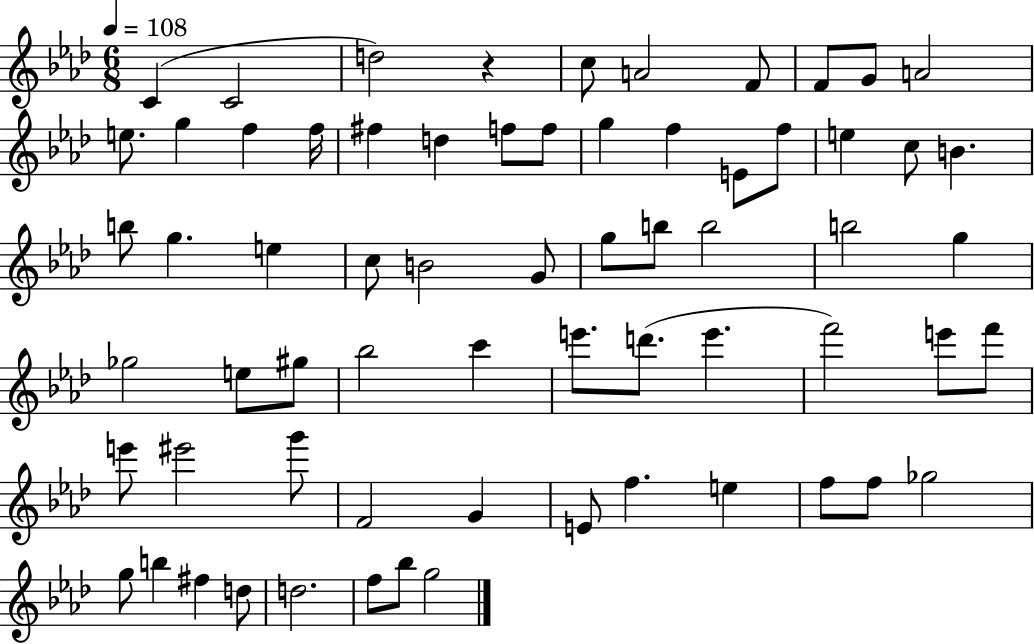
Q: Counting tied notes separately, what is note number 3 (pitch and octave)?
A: D5